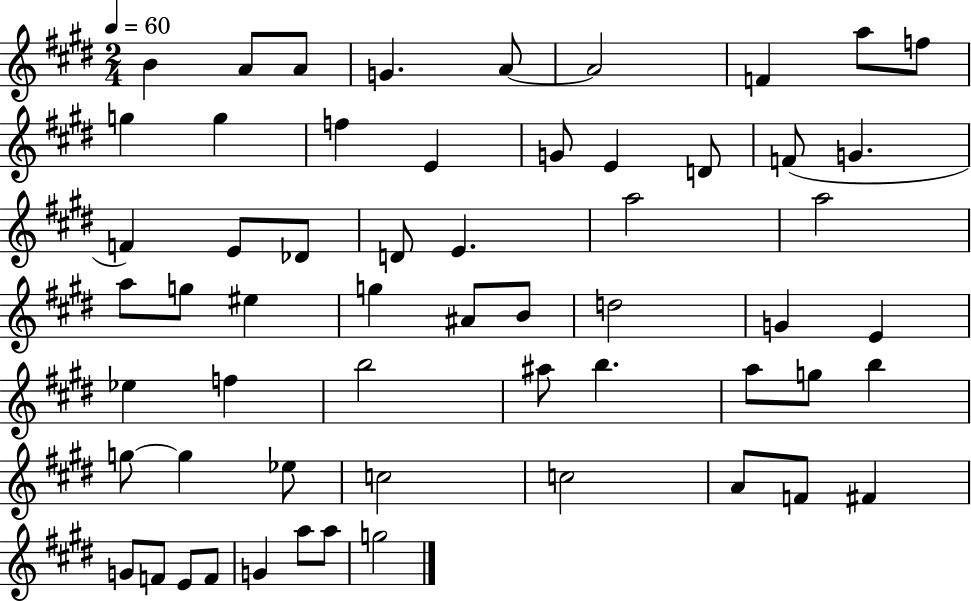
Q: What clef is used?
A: treble